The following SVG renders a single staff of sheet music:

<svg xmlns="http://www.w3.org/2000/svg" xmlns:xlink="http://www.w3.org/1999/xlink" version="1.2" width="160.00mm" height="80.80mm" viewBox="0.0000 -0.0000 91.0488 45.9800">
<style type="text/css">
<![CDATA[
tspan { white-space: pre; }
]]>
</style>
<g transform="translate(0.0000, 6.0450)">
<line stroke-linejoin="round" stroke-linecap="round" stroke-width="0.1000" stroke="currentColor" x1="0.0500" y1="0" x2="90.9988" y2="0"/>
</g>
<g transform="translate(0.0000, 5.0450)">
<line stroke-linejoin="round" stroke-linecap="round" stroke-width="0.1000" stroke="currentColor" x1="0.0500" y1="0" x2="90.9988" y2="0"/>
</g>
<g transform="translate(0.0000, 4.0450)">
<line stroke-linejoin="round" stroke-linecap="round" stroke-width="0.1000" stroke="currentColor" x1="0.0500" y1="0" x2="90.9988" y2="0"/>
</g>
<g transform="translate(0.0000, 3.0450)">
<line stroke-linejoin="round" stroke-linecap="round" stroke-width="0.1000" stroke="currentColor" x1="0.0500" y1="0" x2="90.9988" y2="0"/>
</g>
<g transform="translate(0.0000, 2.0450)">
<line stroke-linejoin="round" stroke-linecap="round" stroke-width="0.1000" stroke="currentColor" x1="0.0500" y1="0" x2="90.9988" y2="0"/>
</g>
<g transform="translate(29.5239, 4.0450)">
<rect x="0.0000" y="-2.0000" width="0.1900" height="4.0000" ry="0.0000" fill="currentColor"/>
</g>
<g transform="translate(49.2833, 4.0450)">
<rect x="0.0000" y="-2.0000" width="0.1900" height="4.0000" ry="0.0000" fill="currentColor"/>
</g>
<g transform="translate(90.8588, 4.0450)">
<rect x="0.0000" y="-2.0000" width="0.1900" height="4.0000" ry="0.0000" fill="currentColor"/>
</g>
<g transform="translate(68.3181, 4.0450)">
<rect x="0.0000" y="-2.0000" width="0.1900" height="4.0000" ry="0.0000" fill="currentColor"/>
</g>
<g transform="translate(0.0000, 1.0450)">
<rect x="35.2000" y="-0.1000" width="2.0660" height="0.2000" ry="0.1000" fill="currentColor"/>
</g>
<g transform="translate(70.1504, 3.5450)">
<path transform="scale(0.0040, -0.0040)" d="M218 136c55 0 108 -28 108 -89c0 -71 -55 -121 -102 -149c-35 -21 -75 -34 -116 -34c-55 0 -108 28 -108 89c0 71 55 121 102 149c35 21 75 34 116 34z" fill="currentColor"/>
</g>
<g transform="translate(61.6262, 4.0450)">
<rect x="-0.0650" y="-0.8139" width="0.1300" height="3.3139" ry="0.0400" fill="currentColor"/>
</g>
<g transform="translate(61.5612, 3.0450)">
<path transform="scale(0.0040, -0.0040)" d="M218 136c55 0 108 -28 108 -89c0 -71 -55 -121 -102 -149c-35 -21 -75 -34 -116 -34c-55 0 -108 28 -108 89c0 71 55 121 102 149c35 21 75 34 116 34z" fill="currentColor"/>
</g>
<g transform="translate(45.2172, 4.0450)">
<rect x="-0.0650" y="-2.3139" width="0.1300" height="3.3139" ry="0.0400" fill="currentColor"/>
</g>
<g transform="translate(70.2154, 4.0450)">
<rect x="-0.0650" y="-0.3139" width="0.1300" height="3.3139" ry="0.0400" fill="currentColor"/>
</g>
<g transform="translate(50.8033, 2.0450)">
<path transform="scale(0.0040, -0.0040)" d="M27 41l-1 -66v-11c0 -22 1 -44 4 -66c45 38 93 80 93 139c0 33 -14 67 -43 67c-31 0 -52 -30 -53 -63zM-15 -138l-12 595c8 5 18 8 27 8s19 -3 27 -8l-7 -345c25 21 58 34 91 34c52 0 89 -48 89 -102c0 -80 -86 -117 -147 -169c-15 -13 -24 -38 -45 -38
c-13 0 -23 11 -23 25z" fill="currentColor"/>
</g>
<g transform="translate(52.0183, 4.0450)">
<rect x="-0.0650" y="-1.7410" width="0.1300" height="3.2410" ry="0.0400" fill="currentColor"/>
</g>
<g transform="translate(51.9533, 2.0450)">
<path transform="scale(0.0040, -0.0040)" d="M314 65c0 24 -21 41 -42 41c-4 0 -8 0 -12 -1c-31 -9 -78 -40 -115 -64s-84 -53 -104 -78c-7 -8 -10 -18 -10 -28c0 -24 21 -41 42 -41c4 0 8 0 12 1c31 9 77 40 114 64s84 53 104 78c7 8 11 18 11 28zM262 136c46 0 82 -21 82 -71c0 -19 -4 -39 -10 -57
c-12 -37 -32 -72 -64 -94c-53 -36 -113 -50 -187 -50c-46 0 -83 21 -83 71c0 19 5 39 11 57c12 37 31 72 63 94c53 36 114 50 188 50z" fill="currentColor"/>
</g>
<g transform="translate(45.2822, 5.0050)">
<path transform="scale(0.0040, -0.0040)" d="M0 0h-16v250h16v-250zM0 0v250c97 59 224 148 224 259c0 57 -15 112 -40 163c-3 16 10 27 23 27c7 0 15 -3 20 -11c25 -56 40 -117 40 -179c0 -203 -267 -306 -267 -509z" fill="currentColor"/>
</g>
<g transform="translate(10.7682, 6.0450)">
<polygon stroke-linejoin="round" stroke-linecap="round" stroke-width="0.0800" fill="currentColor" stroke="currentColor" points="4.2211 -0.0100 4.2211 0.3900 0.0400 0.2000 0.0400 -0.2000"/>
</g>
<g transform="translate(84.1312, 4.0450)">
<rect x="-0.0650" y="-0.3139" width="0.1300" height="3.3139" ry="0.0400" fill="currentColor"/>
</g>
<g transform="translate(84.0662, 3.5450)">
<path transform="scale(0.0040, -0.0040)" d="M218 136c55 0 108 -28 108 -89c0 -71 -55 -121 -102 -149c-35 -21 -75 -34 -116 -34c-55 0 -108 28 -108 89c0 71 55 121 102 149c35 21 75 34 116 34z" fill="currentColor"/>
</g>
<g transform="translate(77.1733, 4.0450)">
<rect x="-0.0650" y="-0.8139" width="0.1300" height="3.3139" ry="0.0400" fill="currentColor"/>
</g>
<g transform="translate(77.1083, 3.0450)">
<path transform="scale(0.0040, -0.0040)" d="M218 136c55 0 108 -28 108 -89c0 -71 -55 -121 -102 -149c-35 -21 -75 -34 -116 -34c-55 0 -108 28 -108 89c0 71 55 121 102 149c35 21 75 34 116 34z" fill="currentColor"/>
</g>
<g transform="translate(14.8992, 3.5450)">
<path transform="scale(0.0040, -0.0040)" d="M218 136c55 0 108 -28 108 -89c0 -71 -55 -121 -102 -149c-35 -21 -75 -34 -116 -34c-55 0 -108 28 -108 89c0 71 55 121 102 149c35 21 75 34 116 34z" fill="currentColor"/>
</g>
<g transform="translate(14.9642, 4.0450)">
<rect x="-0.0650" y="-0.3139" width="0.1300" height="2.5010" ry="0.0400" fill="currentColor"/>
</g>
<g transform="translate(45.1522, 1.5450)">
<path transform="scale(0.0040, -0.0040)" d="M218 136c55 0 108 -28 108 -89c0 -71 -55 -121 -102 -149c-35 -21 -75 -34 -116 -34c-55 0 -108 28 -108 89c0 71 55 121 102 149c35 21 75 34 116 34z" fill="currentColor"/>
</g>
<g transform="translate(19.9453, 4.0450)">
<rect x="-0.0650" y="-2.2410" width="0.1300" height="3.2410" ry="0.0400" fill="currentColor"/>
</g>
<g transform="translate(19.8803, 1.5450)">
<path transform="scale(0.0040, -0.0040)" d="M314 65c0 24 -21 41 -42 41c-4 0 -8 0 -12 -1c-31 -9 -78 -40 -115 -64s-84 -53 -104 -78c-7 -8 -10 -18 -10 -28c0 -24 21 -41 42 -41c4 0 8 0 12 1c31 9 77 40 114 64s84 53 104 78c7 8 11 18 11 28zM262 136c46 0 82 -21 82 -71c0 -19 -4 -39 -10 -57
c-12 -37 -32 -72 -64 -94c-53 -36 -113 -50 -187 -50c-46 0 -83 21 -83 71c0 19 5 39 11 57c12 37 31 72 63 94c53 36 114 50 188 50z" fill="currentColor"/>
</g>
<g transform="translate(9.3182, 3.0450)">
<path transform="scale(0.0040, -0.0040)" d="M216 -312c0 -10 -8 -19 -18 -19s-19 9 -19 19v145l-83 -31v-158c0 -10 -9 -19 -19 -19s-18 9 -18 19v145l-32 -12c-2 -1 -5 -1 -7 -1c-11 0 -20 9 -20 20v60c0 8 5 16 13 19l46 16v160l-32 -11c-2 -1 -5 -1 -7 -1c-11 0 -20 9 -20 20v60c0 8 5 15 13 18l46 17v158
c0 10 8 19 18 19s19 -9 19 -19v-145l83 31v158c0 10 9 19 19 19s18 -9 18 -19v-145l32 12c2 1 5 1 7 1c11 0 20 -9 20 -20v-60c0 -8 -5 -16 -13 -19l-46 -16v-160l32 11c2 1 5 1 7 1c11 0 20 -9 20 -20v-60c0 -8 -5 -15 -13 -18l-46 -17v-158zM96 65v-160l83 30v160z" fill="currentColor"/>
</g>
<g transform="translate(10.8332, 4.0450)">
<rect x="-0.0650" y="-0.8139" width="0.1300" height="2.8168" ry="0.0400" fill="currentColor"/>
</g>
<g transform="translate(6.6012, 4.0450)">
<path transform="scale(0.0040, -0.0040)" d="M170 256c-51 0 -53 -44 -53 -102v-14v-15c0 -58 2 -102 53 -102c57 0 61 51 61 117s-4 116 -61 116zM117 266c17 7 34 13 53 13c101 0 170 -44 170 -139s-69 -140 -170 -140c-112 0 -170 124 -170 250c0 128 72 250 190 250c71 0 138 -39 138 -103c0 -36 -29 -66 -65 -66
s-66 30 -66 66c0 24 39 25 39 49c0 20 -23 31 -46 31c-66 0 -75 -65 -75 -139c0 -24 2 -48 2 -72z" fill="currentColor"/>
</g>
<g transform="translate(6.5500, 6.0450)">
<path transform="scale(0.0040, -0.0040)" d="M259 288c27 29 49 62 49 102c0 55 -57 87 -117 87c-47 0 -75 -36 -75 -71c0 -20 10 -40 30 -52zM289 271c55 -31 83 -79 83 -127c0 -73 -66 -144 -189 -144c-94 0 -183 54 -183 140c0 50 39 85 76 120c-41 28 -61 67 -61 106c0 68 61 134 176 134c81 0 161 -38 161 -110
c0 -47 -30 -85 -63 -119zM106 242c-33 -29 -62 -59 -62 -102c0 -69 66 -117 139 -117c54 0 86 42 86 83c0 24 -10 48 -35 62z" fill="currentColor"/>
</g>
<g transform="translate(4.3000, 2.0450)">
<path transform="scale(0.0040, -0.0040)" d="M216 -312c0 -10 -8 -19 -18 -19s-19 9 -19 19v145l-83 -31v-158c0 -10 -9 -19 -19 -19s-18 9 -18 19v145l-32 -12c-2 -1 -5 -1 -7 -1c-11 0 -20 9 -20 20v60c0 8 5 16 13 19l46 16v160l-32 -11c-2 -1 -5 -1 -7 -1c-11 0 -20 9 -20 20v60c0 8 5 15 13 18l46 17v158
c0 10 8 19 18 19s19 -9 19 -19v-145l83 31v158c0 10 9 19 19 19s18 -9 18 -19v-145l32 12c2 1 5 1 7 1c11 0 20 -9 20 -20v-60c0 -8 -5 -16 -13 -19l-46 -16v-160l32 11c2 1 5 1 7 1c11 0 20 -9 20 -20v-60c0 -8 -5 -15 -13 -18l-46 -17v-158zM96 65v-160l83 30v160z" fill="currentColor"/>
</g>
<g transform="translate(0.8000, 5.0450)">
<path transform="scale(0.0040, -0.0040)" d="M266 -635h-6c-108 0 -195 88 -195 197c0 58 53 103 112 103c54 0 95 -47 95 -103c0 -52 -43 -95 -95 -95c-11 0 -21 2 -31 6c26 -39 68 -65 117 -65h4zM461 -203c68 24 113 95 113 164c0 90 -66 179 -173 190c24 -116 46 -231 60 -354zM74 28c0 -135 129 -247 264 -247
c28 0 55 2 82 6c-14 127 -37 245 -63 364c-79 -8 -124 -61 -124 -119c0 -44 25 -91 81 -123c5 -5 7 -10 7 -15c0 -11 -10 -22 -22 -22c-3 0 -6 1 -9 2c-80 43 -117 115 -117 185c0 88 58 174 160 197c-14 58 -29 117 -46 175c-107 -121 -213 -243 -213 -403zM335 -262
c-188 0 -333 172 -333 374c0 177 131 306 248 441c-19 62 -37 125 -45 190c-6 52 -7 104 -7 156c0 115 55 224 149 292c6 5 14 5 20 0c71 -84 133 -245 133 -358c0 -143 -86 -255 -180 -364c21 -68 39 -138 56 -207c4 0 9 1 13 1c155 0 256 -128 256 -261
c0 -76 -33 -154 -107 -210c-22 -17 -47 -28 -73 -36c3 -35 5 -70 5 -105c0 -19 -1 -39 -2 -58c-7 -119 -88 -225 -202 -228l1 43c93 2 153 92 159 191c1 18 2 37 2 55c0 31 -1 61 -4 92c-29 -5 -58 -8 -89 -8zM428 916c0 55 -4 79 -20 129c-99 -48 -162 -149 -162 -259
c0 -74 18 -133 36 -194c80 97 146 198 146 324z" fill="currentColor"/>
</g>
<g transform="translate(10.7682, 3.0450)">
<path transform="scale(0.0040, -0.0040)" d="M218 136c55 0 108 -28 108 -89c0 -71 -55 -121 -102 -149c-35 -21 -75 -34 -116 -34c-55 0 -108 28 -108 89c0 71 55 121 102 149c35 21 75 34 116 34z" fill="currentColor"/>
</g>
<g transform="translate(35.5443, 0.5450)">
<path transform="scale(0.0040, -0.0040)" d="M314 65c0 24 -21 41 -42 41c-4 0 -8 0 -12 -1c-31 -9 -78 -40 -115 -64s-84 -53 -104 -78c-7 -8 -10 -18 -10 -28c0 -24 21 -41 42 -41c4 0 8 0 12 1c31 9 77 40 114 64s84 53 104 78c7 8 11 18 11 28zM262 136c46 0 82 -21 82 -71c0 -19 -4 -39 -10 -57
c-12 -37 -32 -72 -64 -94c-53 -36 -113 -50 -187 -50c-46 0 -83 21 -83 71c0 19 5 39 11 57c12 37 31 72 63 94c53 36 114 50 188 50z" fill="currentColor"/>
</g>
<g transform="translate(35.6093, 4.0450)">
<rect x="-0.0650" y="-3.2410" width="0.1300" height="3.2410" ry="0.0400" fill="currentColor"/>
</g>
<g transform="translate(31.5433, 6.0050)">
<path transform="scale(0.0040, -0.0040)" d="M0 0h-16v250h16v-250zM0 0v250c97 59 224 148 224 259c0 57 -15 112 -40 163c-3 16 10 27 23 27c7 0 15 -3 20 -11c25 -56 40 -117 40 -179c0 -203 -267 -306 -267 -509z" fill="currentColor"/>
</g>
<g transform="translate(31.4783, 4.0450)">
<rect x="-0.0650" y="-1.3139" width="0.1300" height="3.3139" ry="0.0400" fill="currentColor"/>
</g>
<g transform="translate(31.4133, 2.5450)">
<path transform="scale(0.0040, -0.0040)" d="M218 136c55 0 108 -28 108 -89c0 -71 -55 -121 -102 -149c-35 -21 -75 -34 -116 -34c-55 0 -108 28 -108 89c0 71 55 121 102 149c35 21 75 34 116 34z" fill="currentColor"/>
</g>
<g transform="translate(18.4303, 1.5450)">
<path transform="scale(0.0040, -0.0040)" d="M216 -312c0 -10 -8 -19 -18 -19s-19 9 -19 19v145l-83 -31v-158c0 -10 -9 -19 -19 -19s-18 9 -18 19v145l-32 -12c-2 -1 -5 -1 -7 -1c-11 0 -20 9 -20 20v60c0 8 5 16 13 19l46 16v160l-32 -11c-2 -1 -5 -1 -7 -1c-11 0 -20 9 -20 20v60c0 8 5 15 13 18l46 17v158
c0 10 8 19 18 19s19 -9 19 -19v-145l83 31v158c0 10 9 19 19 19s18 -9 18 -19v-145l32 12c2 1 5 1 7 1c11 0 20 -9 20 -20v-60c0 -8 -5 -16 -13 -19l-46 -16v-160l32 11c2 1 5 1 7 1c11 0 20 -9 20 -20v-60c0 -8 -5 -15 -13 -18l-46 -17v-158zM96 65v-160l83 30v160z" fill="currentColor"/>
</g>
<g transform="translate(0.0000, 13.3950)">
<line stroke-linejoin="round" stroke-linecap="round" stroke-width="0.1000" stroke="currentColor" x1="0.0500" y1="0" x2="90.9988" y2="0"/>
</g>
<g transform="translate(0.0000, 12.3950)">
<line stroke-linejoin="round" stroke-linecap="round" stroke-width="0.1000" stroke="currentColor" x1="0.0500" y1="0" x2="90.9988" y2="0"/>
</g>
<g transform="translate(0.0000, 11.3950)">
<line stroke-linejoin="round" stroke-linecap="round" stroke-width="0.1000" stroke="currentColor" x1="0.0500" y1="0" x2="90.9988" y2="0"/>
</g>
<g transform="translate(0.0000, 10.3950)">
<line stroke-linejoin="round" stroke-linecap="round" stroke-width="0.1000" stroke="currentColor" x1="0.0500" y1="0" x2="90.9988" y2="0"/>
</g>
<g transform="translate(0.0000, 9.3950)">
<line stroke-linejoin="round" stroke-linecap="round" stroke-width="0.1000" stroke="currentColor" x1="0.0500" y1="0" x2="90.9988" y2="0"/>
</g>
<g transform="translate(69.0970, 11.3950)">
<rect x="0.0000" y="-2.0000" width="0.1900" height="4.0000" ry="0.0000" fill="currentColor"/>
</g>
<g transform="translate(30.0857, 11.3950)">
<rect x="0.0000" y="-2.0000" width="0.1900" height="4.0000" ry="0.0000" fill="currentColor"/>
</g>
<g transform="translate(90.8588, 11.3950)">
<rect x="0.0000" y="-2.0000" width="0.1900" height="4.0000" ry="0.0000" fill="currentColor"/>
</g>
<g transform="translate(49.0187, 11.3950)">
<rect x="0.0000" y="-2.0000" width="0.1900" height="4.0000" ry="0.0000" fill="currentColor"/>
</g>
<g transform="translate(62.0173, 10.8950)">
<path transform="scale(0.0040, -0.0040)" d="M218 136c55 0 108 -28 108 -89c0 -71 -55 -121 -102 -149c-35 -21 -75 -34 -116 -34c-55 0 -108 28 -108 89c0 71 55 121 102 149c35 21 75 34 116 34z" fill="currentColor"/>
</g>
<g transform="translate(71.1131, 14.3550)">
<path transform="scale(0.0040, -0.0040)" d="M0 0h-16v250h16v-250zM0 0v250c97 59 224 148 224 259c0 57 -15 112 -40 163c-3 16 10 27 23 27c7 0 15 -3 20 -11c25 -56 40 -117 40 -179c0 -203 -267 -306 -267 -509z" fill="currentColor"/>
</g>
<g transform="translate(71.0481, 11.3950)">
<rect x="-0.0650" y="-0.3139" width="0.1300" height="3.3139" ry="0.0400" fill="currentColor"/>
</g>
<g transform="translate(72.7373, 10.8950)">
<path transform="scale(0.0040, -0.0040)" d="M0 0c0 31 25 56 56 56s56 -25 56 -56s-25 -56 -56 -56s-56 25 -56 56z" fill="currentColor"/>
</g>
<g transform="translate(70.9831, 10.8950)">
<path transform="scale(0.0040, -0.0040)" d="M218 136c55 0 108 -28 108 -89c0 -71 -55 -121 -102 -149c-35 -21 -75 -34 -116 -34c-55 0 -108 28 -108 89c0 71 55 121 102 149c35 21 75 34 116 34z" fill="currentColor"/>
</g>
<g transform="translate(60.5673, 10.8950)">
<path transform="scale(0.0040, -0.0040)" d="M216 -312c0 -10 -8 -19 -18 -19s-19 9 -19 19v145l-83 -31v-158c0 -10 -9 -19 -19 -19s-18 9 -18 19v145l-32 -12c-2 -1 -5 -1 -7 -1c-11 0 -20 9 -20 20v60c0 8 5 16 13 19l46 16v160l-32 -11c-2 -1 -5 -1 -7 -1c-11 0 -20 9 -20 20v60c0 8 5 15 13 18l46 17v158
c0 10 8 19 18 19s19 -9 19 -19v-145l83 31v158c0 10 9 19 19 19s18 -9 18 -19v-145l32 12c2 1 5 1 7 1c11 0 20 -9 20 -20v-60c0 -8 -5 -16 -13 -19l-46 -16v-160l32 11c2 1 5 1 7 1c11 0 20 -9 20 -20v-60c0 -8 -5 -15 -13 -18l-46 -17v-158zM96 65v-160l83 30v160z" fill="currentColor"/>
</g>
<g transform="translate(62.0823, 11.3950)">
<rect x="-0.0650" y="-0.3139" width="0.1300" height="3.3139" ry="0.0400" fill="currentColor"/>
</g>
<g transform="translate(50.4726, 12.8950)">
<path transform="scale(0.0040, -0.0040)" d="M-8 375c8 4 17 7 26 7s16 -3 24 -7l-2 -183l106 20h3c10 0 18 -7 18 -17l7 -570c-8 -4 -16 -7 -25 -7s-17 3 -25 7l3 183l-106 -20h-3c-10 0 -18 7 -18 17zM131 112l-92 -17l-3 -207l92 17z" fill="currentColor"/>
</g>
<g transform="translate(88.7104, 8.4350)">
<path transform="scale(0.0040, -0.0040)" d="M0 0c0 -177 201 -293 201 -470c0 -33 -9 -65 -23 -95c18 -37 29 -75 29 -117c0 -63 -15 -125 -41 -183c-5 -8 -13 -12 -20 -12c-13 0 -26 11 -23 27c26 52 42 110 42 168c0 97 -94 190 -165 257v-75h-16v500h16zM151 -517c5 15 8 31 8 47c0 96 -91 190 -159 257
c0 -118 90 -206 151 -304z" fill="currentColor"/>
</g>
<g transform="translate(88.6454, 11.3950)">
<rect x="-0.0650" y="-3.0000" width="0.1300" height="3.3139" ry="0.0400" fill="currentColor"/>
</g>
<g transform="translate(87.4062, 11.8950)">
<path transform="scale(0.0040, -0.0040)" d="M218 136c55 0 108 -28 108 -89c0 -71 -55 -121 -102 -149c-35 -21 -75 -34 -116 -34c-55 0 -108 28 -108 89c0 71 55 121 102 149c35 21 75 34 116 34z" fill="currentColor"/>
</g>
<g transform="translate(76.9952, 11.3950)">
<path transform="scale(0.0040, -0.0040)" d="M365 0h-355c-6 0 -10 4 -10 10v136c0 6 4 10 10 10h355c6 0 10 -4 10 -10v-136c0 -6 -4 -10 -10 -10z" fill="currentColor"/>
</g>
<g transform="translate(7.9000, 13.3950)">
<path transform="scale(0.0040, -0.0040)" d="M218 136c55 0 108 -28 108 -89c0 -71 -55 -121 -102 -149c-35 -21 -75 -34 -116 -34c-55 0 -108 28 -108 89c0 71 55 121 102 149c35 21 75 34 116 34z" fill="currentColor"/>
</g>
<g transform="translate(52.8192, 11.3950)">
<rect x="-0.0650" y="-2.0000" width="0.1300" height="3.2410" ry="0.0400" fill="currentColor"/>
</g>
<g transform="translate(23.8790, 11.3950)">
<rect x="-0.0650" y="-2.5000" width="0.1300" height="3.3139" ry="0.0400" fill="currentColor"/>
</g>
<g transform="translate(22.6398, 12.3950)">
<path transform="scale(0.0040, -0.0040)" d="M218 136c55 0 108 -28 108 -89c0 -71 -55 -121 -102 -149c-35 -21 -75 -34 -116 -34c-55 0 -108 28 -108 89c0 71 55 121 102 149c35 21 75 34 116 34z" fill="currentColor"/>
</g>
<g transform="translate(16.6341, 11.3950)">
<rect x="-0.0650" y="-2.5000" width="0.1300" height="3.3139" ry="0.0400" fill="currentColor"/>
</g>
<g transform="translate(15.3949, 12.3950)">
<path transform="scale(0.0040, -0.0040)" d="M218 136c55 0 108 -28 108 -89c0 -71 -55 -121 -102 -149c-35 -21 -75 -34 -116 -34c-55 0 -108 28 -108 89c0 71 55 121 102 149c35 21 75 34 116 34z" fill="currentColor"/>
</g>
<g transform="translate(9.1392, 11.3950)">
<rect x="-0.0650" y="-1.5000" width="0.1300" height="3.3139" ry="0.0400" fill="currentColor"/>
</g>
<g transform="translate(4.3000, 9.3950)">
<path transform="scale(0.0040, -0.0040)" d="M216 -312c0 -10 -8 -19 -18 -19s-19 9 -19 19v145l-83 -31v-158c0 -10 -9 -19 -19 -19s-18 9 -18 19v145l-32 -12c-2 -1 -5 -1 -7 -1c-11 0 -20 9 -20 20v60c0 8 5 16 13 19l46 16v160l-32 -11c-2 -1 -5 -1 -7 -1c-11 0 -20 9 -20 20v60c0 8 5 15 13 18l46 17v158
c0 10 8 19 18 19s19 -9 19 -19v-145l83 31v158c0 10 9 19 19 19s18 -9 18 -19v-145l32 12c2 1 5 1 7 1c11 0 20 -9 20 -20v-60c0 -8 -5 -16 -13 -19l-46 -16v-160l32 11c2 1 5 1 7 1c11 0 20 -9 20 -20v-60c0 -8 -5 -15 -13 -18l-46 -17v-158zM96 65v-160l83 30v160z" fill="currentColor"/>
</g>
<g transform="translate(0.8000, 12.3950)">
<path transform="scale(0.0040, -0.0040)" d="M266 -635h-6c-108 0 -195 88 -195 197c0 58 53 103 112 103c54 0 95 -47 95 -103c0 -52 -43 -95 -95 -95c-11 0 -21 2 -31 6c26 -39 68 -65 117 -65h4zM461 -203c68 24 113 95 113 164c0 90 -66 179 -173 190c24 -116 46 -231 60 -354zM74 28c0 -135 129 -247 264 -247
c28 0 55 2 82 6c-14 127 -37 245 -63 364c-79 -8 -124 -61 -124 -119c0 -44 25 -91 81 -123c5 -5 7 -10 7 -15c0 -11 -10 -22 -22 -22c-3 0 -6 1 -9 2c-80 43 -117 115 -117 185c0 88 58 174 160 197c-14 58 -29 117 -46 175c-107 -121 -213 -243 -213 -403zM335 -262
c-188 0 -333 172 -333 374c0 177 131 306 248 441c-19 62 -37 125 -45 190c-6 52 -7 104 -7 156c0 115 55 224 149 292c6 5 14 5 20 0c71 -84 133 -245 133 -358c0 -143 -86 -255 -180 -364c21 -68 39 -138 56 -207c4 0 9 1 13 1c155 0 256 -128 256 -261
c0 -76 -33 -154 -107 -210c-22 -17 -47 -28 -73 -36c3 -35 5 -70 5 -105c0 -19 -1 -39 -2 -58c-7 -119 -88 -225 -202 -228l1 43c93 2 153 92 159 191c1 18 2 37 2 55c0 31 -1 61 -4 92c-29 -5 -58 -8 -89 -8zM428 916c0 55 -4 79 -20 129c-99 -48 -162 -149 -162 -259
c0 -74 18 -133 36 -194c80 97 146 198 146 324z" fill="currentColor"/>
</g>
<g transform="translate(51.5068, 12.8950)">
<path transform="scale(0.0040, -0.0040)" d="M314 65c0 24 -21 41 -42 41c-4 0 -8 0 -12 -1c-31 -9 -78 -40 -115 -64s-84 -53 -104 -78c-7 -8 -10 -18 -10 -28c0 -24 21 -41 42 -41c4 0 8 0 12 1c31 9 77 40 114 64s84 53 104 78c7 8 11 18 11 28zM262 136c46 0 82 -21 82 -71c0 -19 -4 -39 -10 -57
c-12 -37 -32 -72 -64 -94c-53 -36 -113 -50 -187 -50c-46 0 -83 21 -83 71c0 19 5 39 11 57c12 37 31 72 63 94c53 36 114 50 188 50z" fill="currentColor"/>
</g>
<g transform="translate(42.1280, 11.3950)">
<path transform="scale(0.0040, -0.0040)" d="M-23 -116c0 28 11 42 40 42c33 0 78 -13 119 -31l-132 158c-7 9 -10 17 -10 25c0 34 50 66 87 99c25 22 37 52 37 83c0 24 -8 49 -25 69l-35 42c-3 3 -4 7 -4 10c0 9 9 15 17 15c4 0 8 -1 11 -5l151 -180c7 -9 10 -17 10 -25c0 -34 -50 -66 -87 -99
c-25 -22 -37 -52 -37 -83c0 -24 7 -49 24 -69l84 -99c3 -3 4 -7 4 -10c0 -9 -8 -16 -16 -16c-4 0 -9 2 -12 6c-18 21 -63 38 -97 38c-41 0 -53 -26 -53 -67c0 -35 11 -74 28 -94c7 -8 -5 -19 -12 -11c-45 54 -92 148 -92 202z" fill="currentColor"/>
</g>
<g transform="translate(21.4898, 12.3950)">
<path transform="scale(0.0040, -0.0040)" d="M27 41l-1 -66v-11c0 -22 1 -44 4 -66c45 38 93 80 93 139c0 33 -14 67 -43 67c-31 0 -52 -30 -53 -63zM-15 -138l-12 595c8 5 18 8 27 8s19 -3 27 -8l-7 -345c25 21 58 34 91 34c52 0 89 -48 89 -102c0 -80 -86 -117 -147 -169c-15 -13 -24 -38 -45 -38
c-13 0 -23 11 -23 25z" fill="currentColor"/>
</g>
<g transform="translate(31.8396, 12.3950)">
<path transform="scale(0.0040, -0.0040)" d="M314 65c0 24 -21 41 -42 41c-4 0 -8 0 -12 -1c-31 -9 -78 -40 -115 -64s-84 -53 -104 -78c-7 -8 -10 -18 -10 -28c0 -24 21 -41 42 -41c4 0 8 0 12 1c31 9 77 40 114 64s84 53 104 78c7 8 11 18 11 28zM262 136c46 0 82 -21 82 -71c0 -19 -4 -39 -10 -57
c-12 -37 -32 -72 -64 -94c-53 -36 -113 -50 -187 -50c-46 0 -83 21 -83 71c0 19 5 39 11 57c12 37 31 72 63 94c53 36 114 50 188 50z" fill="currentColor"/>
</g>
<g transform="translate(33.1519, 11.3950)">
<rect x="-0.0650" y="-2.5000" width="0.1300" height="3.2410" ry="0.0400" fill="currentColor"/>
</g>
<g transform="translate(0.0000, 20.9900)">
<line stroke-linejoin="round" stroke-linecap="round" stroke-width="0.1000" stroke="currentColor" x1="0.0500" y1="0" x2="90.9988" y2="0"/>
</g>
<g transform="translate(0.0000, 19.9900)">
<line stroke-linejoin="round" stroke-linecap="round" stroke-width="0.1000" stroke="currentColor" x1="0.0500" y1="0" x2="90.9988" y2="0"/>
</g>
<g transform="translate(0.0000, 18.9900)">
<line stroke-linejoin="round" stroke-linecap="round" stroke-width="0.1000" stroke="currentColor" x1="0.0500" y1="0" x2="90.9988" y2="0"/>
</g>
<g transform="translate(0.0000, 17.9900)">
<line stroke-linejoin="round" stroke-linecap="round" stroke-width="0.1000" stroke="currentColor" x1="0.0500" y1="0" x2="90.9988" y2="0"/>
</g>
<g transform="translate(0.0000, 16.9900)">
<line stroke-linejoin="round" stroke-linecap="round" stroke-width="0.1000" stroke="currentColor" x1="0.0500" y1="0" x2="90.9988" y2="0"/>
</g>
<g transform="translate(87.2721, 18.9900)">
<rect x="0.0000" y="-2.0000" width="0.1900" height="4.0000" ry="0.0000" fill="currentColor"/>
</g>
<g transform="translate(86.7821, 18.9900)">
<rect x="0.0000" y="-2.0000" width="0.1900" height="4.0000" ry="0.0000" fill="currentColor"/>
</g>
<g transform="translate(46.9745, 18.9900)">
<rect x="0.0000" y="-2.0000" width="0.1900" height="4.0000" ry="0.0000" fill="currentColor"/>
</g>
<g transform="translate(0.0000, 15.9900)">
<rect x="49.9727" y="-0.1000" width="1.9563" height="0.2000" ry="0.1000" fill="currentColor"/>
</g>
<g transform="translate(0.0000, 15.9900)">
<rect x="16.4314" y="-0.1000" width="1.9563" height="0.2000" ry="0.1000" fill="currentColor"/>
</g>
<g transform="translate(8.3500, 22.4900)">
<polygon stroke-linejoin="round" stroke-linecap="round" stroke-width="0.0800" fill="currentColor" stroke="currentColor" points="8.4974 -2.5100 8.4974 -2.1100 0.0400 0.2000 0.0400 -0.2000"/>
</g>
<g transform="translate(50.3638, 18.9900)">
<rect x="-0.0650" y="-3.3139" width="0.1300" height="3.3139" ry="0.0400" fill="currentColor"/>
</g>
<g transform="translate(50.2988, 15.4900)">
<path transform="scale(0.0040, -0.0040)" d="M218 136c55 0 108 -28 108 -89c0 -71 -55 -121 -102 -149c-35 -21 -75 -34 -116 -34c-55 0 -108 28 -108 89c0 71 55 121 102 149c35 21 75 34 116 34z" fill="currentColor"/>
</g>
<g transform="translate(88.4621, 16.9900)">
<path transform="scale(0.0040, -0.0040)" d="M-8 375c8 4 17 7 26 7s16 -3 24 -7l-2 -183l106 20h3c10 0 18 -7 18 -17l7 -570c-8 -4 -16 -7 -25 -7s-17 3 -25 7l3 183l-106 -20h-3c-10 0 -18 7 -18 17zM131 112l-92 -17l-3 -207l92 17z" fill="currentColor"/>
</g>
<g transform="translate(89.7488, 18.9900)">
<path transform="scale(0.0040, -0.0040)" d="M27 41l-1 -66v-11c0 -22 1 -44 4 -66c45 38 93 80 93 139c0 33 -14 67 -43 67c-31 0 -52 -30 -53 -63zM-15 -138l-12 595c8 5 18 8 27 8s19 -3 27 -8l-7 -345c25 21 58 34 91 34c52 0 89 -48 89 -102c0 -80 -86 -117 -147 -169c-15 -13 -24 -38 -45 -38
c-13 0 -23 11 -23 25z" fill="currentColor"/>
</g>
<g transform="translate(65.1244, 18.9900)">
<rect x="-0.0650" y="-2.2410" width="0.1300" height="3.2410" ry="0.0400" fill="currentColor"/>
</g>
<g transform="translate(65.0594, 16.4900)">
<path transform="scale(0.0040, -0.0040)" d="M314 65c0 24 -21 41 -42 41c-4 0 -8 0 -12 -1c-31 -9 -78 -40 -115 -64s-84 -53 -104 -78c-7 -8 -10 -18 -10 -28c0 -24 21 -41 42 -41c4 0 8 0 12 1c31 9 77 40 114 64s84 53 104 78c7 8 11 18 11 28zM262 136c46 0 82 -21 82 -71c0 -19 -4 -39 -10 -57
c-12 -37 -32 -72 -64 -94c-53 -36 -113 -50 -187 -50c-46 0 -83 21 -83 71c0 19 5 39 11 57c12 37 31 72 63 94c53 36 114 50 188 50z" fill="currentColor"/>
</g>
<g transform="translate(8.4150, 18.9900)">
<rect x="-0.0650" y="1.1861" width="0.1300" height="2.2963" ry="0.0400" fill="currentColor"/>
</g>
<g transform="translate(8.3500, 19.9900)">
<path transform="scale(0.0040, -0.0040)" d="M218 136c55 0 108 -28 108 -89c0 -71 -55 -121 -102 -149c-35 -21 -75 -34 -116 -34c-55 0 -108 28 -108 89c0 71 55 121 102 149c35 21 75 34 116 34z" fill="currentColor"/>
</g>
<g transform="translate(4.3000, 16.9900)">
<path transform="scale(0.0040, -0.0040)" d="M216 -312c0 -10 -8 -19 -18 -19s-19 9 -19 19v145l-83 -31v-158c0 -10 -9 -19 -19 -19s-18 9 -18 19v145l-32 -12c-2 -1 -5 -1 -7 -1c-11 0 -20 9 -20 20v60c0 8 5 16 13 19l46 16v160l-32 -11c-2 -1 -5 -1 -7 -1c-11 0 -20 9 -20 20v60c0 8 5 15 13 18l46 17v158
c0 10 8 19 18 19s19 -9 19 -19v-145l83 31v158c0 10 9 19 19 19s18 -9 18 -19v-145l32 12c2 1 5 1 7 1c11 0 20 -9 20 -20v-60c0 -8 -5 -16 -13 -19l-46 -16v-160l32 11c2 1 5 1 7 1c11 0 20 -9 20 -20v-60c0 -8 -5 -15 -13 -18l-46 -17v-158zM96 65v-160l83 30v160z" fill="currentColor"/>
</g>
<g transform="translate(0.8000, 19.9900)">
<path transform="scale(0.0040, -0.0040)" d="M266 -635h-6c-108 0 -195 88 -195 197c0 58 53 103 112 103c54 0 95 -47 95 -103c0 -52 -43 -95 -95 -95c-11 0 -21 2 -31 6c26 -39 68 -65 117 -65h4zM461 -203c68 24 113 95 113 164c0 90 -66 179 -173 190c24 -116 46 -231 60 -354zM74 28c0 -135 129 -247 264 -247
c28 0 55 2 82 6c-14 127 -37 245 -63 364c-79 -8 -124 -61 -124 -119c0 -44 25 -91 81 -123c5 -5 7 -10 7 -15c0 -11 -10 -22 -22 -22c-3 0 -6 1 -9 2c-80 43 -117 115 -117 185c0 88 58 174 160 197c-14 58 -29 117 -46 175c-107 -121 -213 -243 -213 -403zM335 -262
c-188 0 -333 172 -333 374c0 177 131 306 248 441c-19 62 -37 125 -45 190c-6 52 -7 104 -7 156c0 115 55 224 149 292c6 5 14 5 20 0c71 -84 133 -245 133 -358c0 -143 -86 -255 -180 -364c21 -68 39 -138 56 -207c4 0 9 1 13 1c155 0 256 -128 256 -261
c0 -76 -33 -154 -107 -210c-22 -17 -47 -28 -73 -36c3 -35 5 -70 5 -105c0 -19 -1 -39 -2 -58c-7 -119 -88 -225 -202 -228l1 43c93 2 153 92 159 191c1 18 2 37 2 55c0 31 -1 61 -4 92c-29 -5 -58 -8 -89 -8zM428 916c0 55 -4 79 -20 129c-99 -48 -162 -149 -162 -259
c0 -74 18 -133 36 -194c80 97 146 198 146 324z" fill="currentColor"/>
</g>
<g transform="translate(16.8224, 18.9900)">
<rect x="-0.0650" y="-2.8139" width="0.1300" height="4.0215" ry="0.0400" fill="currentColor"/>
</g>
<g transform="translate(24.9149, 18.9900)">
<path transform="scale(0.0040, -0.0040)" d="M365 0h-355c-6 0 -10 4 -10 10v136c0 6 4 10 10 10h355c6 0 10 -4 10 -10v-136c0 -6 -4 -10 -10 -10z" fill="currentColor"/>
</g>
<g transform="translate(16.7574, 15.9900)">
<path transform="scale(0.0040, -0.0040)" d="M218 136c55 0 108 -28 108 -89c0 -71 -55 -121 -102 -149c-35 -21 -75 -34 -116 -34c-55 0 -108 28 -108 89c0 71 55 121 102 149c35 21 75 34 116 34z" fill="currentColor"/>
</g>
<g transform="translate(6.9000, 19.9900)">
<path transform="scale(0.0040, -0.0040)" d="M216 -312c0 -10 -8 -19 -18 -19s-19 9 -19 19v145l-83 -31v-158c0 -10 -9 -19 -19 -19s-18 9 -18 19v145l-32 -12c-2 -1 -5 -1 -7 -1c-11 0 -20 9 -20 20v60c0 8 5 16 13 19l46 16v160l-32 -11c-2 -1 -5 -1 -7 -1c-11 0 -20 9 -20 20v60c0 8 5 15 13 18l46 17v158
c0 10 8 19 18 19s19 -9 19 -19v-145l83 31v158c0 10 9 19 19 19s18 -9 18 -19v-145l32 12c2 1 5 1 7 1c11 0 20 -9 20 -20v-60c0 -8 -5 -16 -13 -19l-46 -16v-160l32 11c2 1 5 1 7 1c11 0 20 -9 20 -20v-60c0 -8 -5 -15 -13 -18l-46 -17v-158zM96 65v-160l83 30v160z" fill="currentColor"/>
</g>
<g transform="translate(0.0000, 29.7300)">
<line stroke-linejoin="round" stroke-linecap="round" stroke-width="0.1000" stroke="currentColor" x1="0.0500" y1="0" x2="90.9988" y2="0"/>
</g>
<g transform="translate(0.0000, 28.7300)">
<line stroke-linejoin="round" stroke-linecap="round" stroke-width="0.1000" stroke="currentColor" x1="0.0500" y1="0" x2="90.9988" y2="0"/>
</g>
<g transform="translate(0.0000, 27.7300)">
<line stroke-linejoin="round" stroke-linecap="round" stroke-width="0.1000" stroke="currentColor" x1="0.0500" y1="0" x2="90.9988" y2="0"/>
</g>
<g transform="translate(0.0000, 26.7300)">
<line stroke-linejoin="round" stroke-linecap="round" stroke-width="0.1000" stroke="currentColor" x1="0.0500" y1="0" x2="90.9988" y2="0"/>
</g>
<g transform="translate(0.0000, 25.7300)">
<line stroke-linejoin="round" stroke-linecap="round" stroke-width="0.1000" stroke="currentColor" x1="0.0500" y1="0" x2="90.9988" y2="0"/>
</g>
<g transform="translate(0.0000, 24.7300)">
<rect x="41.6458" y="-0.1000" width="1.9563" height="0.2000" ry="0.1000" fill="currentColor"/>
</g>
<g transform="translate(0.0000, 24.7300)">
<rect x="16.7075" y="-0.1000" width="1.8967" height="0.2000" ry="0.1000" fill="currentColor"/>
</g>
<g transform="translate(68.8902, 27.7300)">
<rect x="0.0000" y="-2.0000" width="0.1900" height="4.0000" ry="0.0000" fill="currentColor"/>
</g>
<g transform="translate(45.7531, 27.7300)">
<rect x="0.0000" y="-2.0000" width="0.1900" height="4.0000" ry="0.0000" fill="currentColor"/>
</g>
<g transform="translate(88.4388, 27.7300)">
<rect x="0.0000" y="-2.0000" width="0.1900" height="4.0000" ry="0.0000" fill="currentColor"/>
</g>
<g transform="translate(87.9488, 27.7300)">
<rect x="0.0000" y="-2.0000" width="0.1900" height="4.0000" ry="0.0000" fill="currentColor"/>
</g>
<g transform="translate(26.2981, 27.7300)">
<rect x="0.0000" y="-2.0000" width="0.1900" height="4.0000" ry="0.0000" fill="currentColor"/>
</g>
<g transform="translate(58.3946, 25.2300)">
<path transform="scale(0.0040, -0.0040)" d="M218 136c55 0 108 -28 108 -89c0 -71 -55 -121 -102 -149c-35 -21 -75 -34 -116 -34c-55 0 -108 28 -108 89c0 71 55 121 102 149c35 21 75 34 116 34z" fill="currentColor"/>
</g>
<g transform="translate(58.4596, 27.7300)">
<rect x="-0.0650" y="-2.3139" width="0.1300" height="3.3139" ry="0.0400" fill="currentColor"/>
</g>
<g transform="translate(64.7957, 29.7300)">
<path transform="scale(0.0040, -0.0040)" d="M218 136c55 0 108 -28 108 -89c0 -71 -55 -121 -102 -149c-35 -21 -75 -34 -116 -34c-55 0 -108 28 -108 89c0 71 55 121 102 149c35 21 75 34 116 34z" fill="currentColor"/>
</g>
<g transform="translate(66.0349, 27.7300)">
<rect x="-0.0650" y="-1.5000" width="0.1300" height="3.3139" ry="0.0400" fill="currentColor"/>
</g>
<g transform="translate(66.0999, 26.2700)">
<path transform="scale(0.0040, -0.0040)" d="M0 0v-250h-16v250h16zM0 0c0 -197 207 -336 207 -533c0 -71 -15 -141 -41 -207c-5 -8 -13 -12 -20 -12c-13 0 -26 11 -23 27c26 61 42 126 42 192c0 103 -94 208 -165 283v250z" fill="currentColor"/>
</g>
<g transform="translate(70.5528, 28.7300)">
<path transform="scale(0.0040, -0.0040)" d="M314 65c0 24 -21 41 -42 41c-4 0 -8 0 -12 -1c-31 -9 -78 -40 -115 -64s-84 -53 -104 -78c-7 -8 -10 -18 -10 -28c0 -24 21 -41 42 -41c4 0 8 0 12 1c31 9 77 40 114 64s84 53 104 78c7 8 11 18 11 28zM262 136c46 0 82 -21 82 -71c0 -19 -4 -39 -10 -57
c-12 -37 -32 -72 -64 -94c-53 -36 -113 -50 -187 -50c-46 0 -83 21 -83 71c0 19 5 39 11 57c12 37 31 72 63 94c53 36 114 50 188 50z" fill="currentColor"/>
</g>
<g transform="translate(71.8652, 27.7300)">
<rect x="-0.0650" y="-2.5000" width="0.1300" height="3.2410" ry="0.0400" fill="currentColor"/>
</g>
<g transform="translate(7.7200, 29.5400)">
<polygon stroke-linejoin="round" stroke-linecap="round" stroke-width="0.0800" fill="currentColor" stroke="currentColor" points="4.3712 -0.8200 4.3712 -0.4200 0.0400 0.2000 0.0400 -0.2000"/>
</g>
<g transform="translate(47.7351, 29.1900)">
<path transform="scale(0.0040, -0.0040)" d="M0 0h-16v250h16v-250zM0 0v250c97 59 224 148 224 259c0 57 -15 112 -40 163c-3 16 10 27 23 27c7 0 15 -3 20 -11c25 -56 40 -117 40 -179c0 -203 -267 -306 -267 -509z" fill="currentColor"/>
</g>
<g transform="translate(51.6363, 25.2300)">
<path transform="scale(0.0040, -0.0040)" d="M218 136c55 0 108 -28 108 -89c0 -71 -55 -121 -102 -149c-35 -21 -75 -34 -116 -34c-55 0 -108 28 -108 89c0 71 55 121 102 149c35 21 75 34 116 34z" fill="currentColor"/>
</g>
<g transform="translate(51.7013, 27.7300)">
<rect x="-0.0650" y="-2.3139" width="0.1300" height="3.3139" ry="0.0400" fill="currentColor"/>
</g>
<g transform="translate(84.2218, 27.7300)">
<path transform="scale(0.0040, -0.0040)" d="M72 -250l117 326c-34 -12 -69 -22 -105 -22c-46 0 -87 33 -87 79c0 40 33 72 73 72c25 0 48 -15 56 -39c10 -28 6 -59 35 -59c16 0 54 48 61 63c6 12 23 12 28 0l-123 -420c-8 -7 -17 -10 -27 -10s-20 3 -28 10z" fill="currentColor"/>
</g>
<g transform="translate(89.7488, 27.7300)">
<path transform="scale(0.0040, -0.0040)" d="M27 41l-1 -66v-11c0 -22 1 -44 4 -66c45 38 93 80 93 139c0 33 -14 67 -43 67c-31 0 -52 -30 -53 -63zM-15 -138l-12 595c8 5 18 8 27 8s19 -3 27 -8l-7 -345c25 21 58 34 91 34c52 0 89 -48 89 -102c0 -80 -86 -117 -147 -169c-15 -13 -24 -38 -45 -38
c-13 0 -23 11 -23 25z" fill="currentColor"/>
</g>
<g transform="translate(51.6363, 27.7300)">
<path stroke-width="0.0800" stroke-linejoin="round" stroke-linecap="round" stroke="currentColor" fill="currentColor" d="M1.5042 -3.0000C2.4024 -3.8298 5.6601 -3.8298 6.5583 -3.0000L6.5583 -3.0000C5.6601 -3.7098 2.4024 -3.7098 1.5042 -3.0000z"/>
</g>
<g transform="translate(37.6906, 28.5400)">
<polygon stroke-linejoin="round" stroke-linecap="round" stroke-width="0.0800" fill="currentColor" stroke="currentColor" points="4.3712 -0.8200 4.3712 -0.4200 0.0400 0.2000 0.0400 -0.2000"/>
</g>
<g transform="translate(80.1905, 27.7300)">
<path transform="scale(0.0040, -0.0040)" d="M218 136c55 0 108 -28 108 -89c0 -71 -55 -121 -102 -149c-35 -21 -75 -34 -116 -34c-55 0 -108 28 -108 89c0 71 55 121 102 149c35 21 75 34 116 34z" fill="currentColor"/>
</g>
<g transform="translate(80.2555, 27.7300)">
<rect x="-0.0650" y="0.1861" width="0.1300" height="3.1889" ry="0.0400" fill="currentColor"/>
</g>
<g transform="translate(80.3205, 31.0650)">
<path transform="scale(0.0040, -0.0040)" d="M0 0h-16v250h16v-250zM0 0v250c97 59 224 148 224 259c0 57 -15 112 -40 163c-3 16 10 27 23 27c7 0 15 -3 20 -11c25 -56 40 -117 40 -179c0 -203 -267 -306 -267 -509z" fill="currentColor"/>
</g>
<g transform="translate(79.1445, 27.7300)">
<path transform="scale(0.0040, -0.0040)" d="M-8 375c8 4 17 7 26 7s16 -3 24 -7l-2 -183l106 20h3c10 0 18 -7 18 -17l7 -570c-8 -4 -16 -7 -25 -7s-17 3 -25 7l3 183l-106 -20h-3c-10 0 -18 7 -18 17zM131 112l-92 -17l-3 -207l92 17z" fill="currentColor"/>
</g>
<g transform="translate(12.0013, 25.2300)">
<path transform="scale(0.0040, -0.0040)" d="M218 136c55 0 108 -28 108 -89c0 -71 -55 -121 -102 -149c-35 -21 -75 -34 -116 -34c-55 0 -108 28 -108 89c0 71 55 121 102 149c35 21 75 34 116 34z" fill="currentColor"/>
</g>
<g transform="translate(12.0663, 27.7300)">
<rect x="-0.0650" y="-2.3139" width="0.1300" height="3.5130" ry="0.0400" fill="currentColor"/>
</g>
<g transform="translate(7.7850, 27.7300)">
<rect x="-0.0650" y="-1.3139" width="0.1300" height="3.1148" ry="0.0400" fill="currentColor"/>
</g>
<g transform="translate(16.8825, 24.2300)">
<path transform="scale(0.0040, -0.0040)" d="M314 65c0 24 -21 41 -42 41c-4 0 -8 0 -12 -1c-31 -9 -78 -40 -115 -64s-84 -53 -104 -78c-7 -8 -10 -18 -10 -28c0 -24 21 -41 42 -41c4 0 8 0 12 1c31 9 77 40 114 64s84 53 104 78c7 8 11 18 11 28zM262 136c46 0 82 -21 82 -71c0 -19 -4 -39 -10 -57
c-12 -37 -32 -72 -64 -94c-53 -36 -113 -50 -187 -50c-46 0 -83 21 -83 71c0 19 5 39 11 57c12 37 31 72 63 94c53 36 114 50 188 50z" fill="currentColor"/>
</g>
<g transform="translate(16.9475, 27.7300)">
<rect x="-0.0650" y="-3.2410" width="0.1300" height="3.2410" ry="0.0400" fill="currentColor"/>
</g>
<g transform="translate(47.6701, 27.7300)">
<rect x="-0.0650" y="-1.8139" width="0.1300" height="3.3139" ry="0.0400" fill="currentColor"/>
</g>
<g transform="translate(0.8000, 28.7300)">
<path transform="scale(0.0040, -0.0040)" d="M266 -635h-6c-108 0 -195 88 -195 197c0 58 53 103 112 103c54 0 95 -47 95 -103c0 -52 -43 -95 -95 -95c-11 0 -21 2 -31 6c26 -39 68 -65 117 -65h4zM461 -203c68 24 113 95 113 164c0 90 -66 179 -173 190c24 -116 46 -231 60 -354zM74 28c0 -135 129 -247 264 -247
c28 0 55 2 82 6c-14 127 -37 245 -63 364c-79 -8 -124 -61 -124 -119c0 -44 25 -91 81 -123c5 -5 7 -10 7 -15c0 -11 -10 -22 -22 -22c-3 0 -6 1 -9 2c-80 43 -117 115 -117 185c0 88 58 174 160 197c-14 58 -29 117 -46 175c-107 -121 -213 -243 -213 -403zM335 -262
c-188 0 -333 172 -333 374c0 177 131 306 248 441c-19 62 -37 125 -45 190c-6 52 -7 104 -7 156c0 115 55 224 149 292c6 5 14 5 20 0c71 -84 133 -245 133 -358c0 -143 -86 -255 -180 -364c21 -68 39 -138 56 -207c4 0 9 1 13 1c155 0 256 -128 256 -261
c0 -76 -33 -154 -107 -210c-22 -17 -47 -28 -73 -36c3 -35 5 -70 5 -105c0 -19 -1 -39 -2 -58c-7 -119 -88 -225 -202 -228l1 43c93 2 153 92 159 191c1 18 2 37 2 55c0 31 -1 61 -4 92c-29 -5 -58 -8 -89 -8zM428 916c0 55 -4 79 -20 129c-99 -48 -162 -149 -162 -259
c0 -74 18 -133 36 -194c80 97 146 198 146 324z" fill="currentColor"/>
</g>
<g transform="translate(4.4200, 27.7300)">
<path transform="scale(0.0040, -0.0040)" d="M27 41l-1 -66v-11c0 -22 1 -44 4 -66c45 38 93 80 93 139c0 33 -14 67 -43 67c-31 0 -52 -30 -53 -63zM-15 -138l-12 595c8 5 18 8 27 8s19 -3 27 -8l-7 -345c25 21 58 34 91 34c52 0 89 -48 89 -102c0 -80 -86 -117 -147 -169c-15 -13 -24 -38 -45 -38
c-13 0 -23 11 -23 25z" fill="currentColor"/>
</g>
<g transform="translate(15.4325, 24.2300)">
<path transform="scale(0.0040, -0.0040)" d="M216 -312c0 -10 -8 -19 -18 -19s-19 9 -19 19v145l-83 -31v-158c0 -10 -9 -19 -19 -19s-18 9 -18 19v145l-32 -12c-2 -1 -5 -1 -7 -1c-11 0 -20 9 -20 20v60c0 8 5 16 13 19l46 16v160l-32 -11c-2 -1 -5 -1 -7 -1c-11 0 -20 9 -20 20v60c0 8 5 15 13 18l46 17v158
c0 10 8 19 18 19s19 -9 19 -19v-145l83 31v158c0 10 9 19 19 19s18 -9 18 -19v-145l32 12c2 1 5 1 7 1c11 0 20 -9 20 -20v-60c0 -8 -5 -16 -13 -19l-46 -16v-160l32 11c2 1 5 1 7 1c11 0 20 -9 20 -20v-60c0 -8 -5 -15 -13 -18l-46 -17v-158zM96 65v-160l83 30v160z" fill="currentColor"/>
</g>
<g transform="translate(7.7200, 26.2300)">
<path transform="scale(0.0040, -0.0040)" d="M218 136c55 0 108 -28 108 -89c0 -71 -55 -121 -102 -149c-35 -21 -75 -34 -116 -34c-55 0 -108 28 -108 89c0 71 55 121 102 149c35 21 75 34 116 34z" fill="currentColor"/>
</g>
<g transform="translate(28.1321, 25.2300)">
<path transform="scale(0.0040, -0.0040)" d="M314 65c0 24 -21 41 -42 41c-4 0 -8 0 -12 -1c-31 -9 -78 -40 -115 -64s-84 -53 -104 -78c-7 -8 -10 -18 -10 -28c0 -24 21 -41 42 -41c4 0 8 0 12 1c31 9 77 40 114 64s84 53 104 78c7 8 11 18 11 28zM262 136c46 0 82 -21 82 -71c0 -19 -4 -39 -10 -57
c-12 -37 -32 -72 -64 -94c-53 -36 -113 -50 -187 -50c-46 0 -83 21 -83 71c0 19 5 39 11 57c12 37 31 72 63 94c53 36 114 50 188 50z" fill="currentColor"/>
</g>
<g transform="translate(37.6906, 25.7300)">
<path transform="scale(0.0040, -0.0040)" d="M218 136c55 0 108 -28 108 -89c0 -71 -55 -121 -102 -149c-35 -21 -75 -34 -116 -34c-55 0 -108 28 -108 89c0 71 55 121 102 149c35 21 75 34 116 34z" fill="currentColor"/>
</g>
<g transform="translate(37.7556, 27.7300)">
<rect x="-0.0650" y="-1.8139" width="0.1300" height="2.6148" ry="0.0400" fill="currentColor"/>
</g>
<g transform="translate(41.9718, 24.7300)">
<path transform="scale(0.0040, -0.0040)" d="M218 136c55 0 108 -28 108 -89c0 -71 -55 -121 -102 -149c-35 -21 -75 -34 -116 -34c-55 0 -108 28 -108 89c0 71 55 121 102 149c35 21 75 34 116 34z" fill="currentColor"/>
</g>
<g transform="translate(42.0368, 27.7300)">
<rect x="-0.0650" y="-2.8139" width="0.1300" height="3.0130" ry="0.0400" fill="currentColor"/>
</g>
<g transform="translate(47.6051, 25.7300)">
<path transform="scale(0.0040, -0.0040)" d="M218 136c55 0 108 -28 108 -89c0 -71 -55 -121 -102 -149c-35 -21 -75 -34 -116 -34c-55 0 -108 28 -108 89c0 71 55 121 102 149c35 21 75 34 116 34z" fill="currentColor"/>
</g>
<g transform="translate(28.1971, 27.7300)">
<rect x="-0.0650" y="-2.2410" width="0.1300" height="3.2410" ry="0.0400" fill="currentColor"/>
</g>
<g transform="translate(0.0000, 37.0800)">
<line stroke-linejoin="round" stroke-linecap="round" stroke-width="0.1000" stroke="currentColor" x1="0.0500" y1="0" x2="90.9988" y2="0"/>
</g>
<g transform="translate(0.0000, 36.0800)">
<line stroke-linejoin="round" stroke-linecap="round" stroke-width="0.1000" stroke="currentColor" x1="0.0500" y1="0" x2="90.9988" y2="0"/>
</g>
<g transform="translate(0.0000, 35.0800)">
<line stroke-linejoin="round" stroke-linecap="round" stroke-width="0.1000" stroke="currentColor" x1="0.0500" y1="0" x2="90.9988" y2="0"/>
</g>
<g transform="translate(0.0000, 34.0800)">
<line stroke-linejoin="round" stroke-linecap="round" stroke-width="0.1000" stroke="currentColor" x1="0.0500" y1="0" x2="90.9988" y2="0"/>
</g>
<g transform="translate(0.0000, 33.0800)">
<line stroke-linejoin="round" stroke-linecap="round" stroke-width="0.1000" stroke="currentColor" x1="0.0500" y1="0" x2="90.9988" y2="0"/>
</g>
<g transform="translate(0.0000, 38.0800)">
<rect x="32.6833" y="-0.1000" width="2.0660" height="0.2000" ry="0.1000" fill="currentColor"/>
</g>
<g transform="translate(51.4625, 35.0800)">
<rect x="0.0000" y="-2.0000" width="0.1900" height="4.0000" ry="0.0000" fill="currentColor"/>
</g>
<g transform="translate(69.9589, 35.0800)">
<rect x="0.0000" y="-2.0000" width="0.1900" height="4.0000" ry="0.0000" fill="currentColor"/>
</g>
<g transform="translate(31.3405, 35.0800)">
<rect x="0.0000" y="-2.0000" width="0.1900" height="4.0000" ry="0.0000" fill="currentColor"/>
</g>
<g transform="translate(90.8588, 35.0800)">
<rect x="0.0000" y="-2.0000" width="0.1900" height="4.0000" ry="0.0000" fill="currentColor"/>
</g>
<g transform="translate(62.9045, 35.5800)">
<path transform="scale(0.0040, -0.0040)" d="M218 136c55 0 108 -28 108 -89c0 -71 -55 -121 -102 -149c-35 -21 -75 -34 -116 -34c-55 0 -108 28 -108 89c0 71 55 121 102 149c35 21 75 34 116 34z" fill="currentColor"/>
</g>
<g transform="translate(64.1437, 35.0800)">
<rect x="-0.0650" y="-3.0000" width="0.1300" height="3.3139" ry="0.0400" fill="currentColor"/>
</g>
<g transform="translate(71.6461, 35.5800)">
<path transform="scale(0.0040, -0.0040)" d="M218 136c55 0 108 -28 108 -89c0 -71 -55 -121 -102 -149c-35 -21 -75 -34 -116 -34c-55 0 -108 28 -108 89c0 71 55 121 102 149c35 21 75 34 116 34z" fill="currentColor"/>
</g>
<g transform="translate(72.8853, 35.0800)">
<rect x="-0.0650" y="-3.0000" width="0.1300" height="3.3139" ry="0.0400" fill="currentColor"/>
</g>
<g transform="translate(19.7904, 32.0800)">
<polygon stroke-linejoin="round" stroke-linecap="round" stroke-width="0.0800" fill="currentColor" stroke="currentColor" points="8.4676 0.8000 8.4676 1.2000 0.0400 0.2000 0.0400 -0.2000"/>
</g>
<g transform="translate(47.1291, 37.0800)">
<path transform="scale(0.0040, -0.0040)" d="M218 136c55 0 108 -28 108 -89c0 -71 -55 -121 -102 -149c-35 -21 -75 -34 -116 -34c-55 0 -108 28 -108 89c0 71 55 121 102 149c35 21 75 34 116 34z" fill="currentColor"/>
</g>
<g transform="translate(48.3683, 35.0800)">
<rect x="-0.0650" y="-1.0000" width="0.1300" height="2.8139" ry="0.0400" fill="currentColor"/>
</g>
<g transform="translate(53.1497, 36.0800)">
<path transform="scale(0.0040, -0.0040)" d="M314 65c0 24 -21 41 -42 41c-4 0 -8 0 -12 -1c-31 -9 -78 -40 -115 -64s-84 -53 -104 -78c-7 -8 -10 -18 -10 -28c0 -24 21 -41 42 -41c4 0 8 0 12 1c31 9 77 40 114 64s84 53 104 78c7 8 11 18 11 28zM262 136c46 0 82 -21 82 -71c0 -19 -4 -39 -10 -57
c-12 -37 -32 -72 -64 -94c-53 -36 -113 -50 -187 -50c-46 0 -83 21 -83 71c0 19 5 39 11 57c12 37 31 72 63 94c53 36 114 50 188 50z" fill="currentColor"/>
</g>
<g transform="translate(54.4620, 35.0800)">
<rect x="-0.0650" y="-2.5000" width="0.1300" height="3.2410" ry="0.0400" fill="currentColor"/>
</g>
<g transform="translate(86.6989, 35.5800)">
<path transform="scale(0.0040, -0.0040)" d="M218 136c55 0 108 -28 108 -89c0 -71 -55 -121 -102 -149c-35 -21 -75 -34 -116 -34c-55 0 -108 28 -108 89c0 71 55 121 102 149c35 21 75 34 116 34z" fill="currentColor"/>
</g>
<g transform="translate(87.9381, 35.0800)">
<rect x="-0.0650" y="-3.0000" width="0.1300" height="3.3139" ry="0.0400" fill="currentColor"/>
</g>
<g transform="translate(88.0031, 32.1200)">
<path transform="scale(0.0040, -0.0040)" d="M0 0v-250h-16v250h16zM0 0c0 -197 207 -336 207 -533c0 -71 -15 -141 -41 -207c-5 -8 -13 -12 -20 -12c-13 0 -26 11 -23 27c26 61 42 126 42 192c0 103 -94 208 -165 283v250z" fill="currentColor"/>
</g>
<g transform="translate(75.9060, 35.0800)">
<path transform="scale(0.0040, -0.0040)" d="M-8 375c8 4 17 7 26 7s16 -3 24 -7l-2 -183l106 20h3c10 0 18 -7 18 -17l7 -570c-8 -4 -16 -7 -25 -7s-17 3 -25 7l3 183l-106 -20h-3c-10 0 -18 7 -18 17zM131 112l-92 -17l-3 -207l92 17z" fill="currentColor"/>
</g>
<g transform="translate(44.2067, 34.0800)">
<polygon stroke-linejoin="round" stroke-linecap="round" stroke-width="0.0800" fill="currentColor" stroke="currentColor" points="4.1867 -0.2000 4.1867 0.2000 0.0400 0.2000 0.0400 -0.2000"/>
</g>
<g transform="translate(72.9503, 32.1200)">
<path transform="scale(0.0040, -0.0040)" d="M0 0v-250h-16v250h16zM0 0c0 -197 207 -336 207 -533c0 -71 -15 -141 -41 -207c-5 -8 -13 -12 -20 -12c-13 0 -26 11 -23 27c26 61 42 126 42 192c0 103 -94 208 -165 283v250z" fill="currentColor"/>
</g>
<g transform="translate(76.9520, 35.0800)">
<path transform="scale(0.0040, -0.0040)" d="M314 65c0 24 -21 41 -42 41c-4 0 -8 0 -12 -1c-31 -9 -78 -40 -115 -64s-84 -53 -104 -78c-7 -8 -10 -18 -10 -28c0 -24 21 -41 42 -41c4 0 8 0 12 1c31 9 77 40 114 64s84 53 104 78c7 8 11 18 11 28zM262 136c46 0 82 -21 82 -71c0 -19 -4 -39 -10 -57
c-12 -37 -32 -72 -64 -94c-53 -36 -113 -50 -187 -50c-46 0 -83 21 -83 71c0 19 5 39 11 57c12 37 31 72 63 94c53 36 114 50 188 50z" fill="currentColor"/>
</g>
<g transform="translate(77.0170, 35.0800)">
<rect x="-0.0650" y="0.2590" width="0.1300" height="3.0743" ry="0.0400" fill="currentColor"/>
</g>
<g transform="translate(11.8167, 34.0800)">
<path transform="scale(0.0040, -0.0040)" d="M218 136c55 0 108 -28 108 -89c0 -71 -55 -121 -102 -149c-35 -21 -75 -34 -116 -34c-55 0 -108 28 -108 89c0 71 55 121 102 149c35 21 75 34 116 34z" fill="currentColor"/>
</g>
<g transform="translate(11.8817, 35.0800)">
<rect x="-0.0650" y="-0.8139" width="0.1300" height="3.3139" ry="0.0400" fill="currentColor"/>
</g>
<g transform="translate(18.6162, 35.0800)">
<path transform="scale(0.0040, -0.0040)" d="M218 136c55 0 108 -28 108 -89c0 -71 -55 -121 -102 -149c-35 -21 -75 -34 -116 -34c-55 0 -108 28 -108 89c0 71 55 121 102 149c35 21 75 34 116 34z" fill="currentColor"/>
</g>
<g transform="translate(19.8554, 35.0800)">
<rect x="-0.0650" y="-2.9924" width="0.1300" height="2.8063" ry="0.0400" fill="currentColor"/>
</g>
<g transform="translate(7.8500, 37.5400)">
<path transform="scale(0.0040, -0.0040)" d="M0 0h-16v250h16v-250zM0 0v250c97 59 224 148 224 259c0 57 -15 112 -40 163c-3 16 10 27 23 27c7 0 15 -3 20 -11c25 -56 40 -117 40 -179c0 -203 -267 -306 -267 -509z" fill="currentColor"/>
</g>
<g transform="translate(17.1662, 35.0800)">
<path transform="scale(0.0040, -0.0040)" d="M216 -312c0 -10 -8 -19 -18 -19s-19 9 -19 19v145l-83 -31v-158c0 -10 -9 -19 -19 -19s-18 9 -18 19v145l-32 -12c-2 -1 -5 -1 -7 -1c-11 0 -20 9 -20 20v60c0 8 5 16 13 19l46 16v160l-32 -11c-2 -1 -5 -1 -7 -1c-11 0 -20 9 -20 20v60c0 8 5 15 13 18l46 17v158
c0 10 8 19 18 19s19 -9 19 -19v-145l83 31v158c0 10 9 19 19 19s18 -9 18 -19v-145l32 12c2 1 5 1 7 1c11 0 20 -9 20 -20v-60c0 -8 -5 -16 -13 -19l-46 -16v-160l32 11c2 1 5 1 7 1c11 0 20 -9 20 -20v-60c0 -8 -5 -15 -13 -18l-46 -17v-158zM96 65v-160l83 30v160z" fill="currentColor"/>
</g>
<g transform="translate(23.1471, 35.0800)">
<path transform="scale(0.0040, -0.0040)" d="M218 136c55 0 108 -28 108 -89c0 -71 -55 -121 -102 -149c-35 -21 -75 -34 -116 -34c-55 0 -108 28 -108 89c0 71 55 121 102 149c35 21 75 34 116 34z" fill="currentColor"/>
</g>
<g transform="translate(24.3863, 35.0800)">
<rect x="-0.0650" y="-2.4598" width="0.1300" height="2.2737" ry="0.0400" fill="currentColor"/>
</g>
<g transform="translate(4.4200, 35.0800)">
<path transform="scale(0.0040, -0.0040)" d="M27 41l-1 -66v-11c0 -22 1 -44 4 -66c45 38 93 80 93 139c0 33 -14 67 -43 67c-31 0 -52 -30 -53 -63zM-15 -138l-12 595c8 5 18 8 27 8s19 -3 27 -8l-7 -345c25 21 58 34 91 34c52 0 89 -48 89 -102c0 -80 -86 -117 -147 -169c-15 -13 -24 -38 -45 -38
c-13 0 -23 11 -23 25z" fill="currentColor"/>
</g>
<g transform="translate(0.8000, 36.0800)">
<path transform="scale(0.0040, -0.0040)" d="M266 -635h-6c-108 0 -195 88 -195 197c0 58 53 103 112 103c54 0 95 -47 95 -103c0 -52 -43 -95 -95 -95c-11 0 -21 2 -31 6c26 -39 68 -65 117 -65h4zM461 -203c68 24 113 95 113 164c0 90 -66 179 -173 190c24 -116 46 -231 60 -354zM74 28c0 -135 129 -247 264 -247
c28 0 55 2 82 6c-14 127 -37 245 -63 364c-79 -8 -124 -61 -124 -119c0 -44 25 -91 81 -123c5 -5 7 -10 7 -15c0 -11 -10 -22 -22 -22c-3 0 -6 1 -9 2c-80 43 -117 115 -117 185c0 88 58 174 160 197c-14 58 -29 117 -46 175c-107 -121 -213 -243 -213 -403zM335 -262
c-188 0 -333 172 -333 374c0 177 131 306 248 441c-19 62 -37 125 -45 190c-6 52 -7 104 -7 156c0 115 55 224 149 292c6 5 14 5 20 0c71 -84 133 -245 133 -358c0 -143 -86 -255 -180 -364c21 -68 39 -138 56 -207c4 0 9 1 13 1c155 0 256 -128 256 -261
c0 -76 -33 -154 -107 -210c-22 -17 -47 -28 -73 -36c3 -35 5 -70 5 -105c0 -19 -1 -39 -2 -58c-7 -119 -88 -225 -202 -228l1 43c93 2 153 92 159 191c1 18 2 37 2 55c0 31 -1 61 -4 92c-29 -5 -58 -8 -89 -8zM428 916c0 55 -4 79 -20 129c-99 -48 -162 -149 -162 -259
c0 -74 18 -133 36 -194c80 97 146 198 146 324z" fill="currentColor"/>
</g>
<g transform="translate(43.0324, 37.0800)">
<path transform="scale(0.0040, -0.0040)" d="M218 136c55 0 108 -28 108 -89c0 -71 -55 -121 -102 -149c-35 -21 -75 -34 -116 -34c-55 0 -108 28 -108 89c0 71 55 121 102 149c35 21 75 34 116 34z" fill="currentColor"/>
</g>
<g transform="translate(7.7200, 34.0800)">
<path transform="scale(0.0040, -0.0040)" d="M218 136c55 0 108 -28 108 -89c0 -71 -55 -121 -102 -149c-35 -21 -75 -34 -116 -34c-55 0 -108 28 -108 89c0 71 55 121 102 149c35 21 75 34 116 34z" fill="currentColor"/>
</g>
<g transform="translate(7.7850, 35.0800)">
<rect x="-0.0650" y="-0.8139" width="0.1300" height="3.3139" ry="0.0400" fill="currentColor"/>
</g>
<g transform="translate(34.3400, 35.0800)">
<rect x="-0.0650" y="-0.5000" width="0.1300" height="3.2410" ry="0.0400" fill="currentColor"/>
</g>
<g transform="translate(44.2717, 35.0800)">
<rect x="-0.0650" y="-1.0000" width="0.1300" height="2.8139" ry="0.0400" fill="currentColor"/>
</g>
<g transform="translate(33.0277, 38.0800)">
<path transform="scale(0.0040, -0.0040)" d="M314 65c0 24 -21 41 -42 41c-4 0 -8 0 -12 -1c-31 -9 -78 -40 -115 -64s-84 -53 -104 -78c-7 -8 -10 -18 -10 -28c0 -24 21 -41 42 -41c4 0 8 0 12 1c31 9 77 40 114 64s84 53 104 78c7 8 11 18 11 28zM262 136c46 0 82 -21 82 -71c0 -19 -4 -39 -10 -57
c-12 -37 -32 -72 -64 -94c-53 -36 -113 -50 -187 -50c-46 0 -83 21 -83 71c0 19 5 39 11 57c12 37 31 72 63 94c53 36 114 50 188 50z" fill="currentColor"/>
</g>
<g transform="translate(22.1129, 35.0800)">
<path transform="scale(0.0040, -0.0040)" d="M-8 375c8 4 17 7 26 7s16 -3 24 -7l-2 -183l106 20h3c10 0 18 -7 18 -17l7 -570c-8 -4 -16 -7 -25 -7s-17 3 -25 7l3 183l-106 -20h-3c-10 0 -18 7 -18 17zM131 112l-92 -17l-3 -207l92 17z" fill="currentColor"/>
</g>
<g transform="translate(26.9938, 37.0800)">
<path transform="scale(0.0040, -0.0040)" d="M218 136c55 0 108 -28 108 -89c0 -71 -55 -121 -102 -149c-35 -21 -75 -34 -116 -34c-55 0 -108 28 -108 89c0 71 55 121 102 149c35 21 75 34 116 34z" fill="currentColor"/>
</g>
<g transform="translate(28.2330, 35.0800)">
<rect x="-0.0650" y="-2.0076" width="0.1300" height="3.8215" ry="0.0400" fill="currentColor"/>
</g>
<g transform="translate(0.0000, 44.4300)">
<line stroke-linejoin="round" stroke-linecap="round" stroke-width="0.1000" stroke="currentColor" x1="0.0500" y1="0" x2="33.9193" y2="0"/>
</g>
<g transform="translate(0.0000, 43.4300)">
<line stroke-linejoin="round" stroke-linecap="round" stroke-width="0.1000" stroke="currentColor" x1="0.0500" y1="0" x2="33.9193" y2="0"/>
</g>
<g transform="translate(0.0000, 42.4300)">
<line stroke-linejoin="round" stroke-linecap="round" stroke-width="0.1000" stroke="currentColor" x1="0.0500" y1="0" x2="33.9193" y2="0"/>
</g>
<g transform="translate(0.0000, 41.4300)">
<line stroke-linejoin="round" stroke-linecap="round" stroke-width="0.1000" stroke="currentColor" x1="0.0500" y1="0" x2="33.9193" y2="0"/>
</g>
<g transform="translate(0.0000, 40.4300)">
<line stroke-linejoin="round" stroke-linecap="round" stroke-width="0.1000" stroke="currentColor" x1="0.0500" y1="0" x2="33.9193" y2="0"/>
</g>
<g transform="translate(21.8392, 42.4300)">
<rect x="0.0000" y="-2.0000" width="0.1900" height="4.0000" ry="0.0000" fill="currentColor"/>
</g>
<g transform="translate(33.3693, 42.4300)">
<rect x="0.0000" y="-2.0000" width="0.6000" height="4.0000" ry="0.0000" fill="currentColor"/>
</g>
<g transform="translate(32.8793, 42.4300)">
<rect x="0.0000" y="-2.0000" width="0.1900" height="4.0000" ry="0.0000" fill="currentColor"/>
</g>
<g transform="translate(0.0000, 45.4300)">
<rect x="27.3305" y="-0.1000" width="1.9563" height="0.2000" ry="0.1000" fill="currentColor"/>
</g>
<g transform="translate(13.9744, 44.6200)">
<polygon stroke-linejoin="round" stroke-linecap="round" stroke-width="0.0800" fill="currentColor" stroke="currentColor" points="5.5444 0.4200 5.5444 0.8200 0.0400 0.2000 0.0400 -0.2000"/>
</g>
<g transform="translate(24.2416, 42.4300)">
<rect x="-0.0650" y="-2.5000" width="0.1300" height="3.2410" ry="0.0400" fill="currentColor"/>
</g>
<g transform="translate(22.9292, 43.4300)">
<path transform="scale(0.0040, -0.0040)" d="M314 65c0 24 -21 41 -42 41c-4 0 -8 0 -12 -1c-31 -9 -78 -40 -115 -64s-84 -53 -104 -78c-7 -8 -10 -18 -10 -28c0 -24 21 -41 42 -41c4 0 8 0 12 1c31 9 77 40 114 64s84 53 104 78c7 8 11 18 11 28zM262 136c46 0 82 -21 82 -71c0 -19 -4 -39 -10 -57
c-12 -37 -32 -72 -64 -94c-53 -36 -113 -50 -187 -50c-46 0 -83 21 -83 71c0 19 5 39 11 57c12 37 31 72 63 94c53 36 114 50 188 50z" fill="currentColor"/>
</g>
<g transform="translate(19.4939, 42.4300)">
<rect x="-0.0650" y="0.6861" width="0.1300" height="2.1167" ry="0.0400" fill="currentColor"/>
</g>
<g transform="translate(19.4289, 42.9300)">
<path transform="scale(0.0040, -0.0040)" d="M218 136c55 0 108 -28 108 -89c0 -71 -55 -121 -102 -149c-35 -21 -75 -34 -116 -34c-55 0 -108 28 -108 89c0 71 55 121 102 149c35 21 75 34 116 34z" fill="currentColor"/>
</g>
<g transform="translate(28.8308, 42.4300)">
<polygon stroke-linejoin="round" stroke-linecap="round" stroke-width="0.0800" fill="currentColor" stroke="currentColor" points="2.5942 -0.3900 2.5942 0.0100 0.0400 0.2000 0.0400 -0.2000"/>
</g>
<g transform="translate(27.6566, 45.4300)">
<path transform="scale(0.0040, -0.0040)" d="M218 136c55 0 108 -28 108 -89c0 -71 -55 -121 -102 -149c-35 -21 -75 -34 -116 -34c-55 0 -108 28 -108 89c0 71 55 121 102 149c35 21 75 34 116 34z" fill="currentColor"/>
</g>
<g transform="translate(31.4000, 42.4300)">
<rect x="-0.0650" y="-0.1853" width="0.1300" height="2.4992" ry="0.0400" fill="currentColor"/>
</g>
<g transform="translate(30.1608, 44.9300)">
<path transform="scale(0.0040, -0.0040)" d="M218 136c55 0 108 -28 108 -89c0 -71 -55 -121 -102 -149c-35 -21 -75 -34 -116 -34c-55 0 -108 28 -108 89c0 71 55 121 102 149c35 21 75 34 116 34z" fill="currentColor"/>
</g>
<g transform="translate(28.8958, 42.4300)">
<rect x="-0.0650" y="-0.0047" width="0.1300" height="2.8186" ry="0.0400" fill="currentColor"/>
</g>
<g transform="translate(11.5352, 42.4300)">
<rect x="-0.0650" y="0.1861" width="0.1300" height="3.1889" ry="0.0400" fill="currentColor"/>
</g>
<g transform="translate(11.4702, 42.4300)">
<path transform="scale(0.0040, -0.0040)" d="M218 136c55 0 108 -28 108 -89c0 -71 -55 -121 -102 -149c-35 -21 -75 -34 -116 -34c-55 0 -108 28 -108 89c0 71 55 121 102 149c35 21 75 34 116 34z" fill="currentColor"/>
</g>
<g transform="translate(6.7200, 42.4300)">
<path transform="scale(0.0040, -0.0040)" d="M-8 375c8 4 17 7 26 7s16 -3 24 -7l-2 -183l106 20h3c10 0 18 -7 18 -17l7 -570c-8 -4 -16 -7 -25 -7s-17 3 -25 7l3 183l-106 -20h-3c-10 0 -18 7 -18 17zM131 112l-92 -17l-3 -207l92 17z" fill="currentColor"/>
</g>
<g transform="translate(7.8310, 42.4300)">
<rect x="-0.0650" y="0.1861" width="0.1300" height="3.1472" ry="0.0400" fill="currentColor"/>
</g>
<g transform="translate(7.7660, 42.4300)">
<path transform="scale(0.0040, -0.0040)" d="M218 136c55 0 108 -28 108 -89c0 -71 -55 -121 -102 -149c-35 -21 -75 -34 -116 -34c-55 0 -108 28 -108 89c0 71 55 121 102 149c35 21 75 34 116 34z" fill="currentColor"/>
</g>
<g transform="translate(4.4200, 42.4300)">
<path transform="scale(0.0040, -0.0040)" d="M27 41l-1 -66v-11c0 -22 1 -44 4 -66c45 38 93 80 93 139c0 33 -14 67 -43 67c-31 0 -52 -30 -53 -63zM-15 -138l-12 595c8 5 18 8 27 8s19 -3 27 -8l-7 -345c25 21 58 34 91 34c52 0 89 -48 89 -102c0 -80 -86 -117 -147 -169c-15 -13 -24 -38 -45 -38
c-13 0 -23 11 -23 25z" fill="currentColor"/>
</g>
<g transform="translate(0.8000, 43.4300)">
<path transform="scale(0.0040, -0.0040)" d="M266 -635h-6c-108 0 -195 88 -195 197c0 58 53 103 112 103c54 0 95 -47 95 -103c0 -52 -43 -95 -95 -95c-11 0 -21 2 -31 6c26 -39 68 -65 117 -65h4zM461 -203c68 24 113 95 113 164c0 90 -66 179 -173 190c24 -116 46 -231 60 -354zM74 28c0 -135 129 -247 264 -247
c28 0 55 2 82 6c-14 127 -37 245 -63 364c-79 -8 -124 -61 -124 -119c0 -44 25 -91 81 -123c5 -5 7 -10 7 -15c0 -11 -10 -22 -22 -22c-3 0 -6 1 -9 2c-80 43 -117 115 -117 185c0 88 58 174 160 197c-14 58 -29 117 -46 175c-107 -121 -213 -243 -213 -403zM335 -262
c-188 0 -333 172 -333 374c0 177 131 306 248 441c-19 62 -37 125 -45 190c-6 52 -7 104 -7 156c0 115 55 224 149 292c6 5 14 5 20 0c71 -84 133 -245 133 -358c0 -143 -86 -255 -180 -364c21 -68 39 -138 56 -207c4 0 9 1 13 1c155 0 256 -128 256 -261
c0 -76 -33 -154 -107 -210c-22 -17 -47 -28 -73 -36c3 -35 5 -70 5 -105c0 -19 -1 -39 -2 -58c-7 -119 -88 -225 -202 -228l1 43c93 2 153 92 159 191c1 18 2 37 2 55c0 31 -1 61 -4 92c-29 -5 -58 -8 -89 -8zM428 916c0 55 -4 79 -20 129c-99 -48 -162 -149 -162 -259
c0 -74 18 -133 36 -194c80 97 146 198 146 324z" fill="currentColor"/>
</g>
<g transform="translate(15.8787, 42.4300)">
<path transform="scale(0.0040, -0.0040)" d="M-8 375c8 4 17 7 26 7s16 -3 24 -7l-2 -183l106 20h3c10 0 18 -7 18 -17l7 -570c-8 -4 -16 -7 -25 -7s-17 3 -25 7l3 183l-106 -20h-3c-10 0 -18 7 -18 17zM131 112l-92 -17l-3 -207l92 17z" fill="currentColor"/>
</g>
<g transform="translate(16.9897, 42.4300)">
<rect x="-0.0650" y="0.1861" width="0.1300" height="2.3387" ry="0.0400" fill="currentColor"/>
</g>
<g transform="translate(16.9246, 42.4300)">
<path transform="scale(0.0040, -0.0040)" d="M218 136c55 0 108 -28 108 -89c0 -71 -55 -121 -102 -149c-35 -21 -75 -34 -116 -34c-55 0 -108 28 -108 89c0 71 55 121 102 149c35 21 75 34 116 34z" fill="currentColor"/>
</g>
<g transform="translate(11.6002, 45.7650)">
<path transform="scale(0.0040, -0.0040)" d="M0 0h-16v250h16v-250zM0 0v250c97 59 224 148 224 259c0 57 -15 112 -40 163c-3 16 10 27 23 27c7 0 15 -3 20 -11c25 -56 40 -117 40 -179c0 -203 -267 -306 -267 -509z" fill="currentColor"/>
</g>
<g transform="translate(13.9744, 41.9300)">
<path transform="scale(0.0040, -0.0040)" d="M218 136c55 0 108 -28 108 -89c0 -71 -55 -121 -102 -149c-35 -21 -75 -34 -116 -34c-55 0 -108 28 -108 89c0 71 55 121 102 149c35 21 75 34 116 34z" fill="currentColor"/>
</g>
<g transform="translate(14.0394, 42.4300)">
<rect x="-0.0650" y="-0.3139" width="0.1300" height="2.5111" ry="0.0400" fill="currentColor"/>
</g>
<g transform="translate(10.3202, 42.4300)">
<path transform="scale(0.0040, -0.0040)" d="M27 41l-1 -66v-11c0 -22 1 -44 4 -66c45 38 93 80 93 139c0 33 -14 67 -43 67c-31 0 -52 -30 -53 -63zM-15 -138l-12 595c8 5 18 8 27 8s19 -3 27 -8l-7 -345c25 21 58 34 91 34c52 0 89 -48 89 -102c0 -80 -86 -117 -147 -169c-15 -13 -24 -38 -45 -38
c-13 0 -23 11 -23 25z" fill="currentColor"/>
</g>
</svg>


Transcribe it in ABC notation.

X:1
T:
M:6/8
L:1/8
K:G
^d c ^g4 | e b4 g | _f4 d2 | c2 d2 c2 |
E2 G2 _G2 | G4 z2 | =F4 ^c2 | c3/2 z4 A/2 |
^G a z4 | b2 g4 ||
K:F
e g ^b4 | g4 f a | f g2- g2 E | G4 =B z ||
K:F
d d2 ^B =B E | C4 E E | G4 A2 | A =B4 A |
=B2 _B c =B A | G4 C D |]